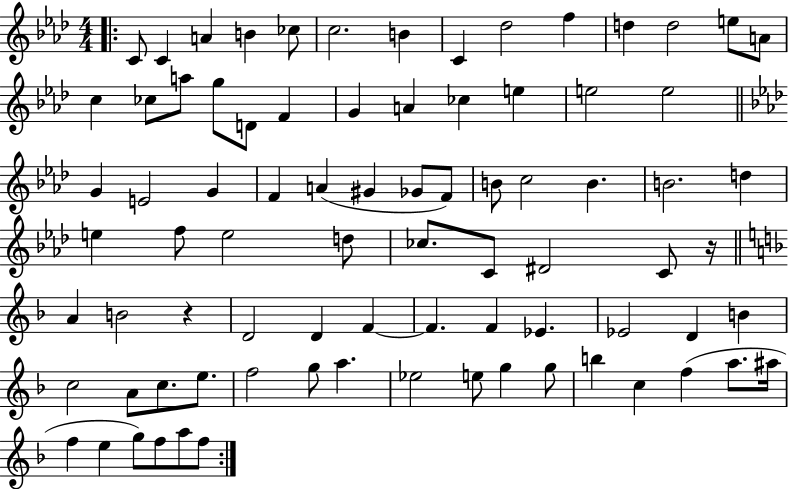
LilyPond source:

{
  \clef treble
  \numericTimeSignature
  \time 4/4
  \key aes \major
  \repeat volta 2 { \bar ".|:" c'8 c'4 a'4 b'4 ces''8 | c''2. b'4 | c'4 des''2 f''4 | d''4 d''2 e''8 a'8 | \break c''4 ces''8 a''8 g''8 d'8 f'4 | g'4 a'4 ces''4 e''4 | e''2 e''2 | \bar "||" \break \key f \minor g'4 e'2 g'4 | f'4 a'4( gis'4 ges'8 f'8) | b'8 c''2 b'4. | b'2. d''4 | \break e''4 f''8 e''2 d''8 | ces''8. c'8 dis'2 c'8 r16 | \bar "||" \break \key f \major a'4 b'2 r4 | d'2 d'4 f'4~ | f'4. f'4 ees'4. | ees'2 d'4 b'4 | \break c''2 a'8 c''8. e''8. | f''2 g''8 a''4. | ees''2 e''8 g''4 g''8 | b''4 c''4 f''4( a''8. ais''16 | \break f''4 e''4 g''8) f''8 a''8 f''8 | }
}